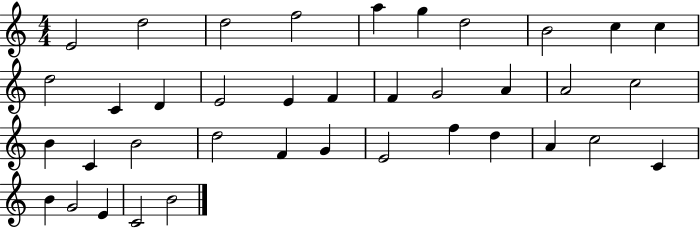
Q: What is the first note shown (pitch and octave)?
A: E4